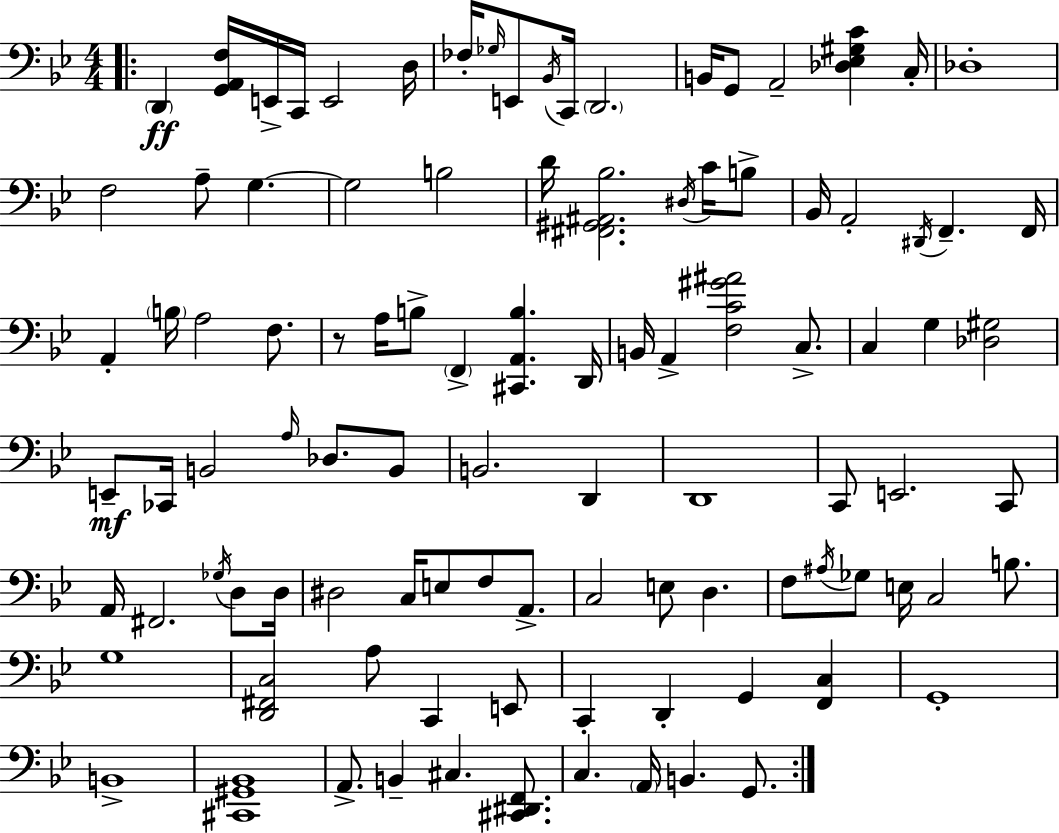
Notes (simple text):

D2/q [G2,A2,F3]/s E2/s C2/s E2/h D3/s Fb3/s {Gb3/s} E2/e {Bb2/s} C2/s D2/h. B2/s G2/e A2/h [Db3,Eb3,G#3,C4]/q C3/s Db3/w F3/h A3/e G3/q. G3/h B3/h D4/s [F#2,G#2,A#2,Bb3]/h. {D#3/s} C4/s B3/e Bb2/s A2/h {D#2/s} F2/q. F2/s A2/q B3/s A3/h F3/e. R/e A3/s B3/e F2/q [C#2,A2,B3]/q. D2/s B2/s A2/q [F3,C4,G#4,A#4]/h C3/e. C3/q G3/q [Db3,G#3]/h E2/e Cb2/s B2/h {A3/s} Db3/e. B2/e B2/h. D2/q D2/w C2/e E2/h. C2/e A2/s F#2/h. {Gb3/s} D3/e D3/s D#3/h C3/s E3/e F3/e A2/e. C3/h E3/e D3/q. F3/e {A#3/s} Gb3/e E3/s C3/h B3/e. G3/w [D2,F#2,C3]/h A3/e C2/q E2/e C2/q D2/q G2/q [F2,C3]/q G2/w B2/w [C#2,G#2,Bb2]/w A2/e. B2/q C#3/q. [C#2,D#2,F2]/e. C3/q. A2/s B2/q. G2/e.